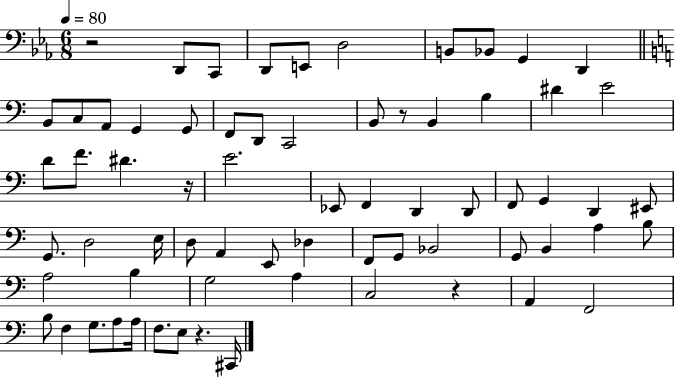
{
  \clef bass
  \numericTimeSignature
  \time 6/8
  \key ees \major
  \tempo 4 = 80
  r2 d,8 c,8 | d,8 e,8 d2 | b,8 bes,8 g,4 d,4 | \bar "||" \break \key c \major b,8 c8 a,8 g,4 g,8 | f,8 d,8 c,2 | b,8 r8 b,4 b4 | dis'4 e'2 | \break d'8 f'8. dis'4. r16 | e'2. | ees,8 f,4 d,4 d,8 | f,8 g,4 d,4 eis,8 | \break g,8. d2 e16 | d8 a,4 e,8 des4 | f,8 g,8 bes,2 | g,8 b,4 a4 b8 | \break a2 b4 | g2 a4 | c2 r4 | a,4 f,2 | \break b8 f4 g8. a8 a16 | f8. e8 r4. cis,16 | \bar "|."
}